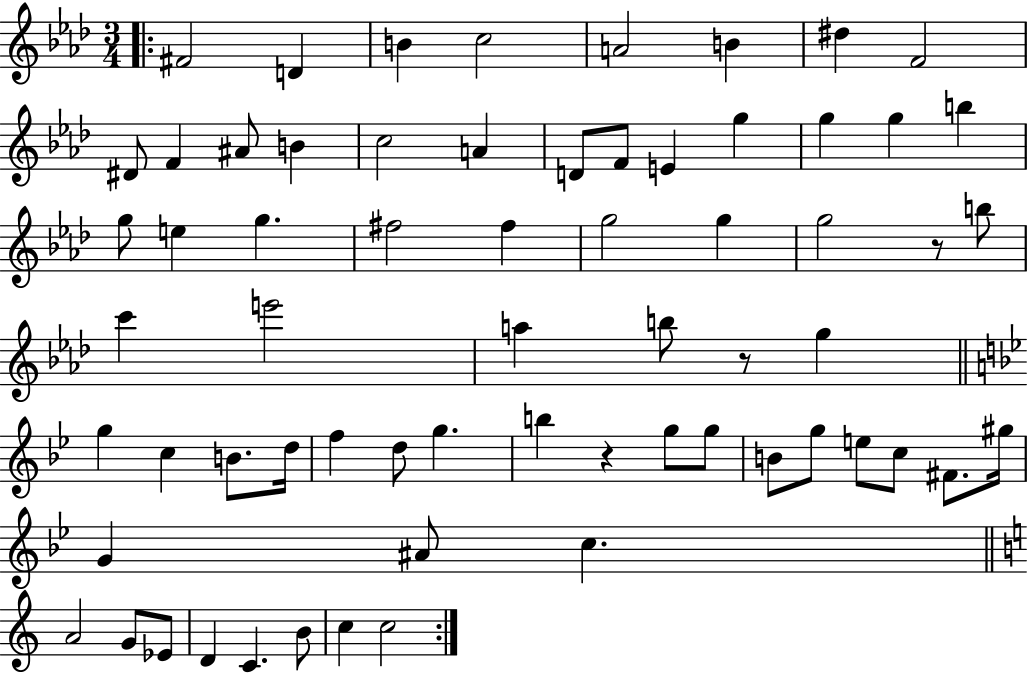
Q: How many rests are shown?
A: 3